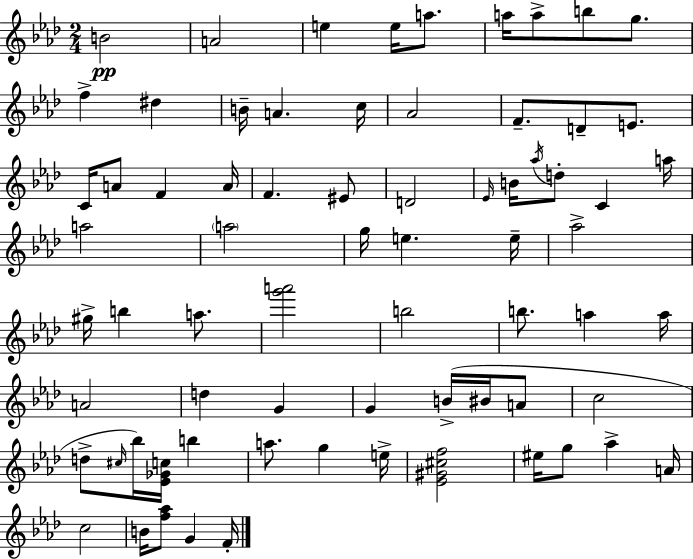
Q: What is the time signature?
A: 2/4